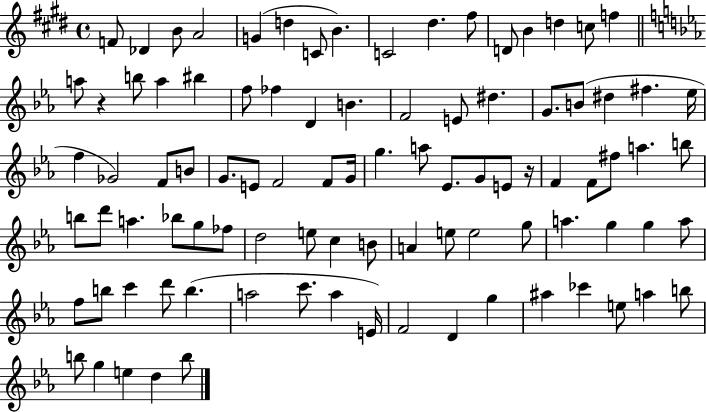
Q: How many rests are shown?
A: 2